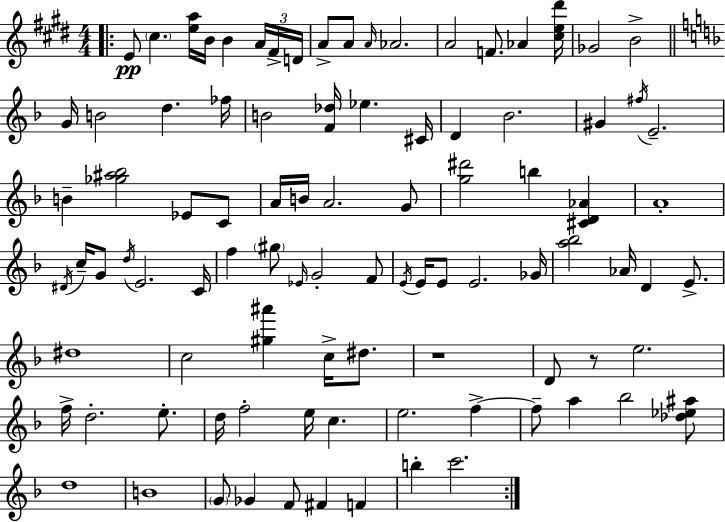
{
  \clef treble
  \numericTimeSignature
  \time 4/4
  \key e \major
  \repeat volta 2 { \bar ".|:" e'8\pp \parenthesize cis''4. <e'' a''>16 b'16 b'4 \tuplet 3/2 { a'16 fis'16-> d'16 } | a'8-> a'8 \grace { a'16 } aes'2. | a'2 f'8. aes'4 <cis'' e'' dis'''>16 | ges'2 b'2-> | \break \bar "||" \break \key f \major g'16 b'2 d''4. fes''16 | b'2 <f' des''>16 ees''4. cis'16 | d'4 bes'2. | gis'4 \acciaccatura { fis''16 } e'2.-- | \break b'4-- <ges'' ais'' bes''>2 ees'8 c'8 | a'16 b'16 a'2. g'8 | <g'' dis'''>2 b''4 <cis' d' aes'>4 | a'1-. | \break \acciaccatura { dis'16 } c''16-- g'8 \acciaccatura { d''16 } e'2. c'16 | f''4 \parenthesize gis''8 \grace { ees'16 } g'2-. f'8 | \acciaccatura { e'16 } e'16 e'8 e'2. ges'16 | <a'' bes''>2 aes'16 d'4 e'8.-> | \break dis''1 | c''2 <gis'' ais'''>4 c''16-> dis''8. | r1 | d'8 r8 e''2. | \break f''16-> d''2.-. e''8.-. | d''16 f''2-. e''16 c''4. | e''2. f''4->~ | f''8-- a''4 bes''2 <des'' ees'' ais''>8 | \break d''1 | b'1 | \parenthesize g'8 ges'4 f'8 fis'4 f'4 | b''4-. c'''2. | \break }
}